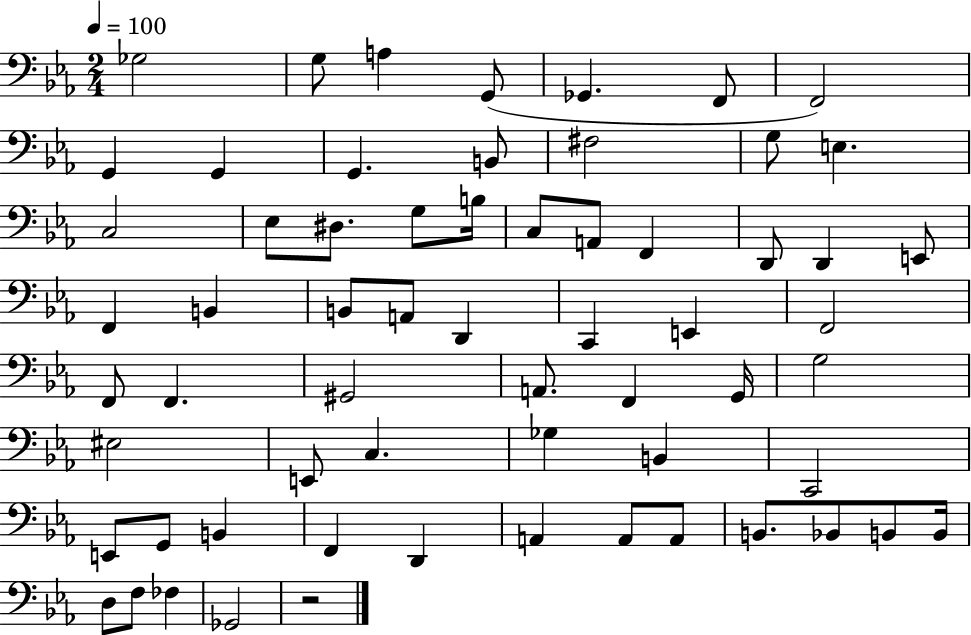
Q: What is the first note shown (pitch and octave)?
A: Gb3